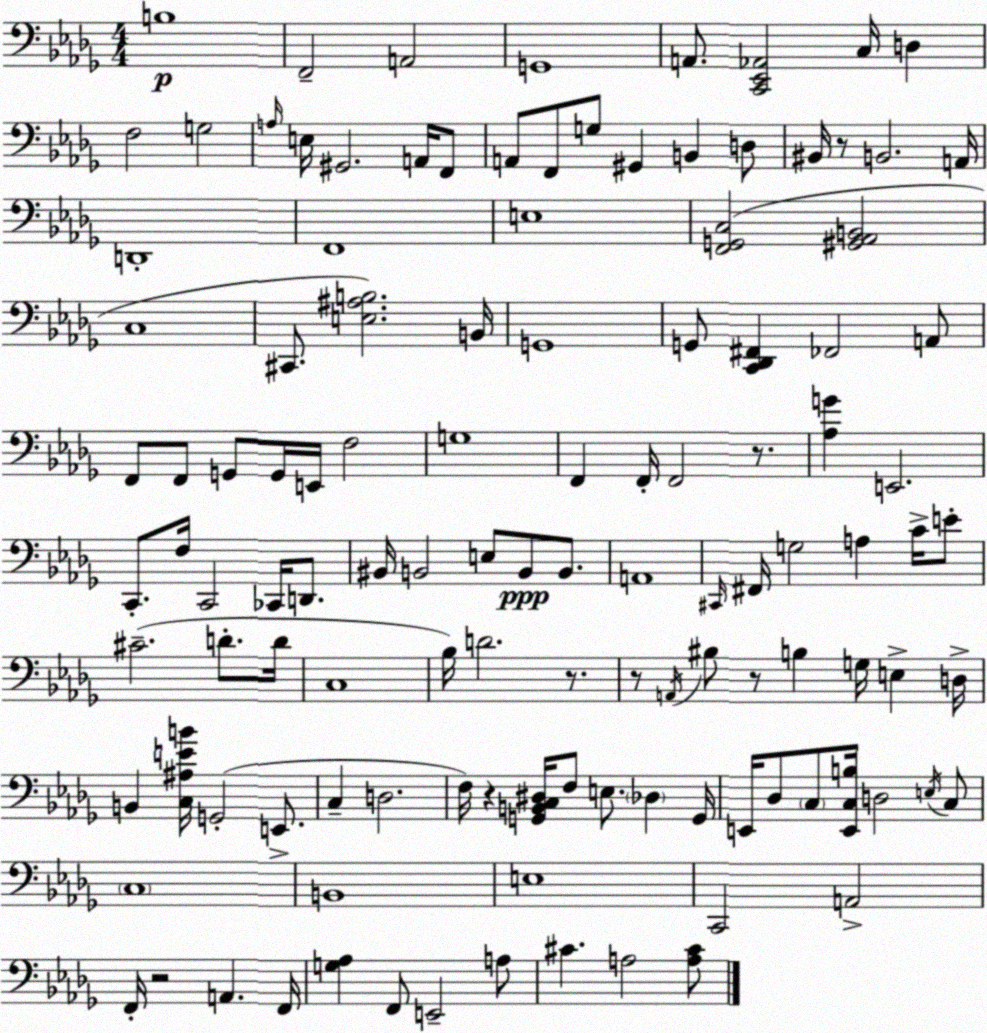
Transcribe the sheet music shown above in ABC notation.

X:1
T:
M:4/4
L:1/8
K:Bbm clef=bass
!p!=B,8 | !tenuto!F,,4 =A,,4 | =G,,8 | =A,,3/2 [C,,E,,_A,,]4 C,/2 =D,2 |
F,4 =G,4 | {=A,/2} =E,/2 ^G,,6 =A,,/2 F,, | =A,, F,, =G, ^G,,2 =B,,2 =D, | ^B,,/2 z =B,,6 =A,,/2 |
.=D,,8 | F,,8 | =E,8 | ([F,,=G,,C,]4 [^G,,A,,=B,,]4 |
C,8 | ^C,,3/2 [=E,^A,=B,]6) =B,,/2 | =G,,8 | =G,, [C,,D,,^F,,]2 _F,,4 =A,, |
F,, F,, =G,, =G,,/2 =E,,/2 F,4 | =G,8 | F,,2 .F,,/2 F,,4 z3/2 | [A,=G]2 =E,,6 |
.C,,3/2 F,/2 C,,4 _C,,/2 =D,,3/2 | ^B,,/2 =B,,4 =E, !ppp!=B,, =B,,3/2 | =A,,8 | {^C,,/2} ^F,,/2 =G,4 =A,2 !accent!=C/2 .=E |
(!tenuto!^C6 .=D3/2 =D/2 | C,8 | B,/2) =D6 z3/2 | z {/=A,,/2} ^B, z =B,2 =G,/2 !accent!=E,2 !accent!=D,/2 |
=B,,2 [C,^A,=E=B]/2 (.=G,,4 !accent!=E,,3/2 | !tenuto!C,2 =D,6 | F,/2) z2 [=G,,=B,,C,^D,]/2 F, =E,3/2 _D,2 =G,,/2 | =E,,/2 D, C, [=E,,C,=B,]/2 =D,4 {/=E,/2} C, |
C,8 | =B,,8 | =E,8 | C,,4 !accent!=A,,4 |
.F,,/2 z4 =A,,3 F,,/2 | [=G,A,]2 F,, !tenuto!=E,,4 =A, | ^C3 =A,4 [=A,^C] |]